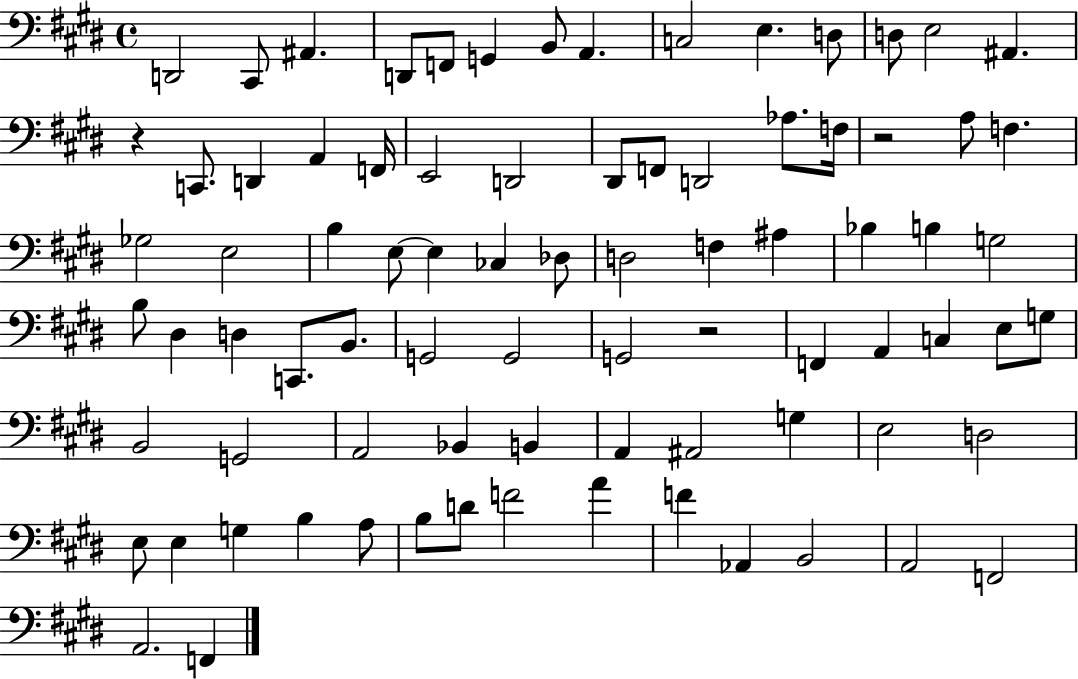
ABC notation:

X:1
T:
M:C
L:1/8
K:E clef=bass
=D,,4 C,, ^A,,3 | =D,, =F,, =G,,2 B,, A,,3 | =C,4 E,3 =D, | =D, E,4 ^A,,3 |
z2 =C,,3/2 =D,,2 A,,2 =F,,/2 | E,,4 =D,,4 | D,, =F,, =D,,4 _A,3/2 =F,/2 | z4 A, =F,3 |
_G,4 E,4 | B,2 E,- E,2 _C,2 _D, | =D,4 =F,2 ^A,2 | _B,2 =B,2 =G,4 |
B, D,2 =D,2 =C,,3/2 B,,3/2 | =G,,4 =G,,4 | =G,,4 z4 | =F,,2 A,,2 =C,2 E, =G, |
B,,4 =G,,4 | A,,4 _B,,2 =B,,2 | A,,2 ^A,,4 =G,2 | E,4 =D,4 |
E, E,2 =G,2 B,2 A, | B, =D =F4 A2 | =F2 _A,,2 B,,4 | A,,4 =F,,4 |
A,,6 =F,,2 |]